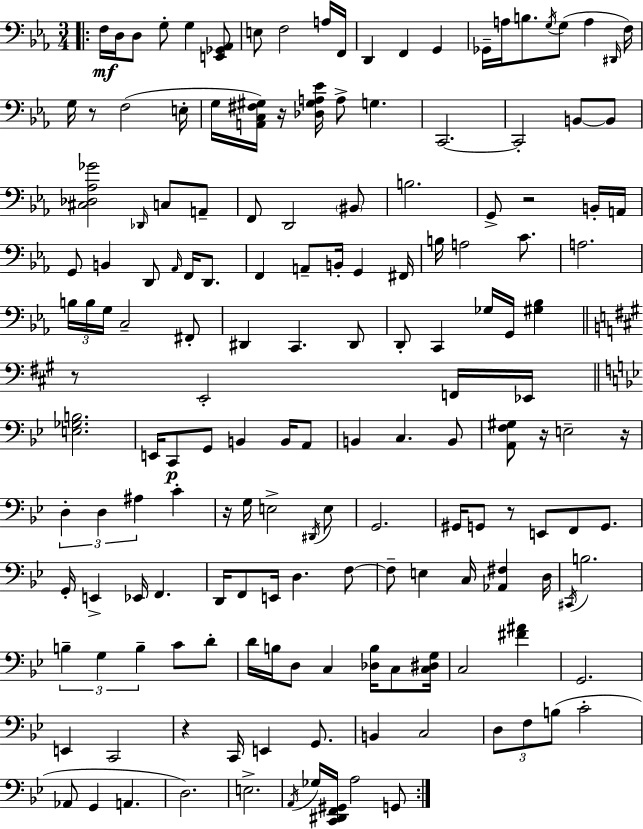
F3/s D3/s D3/e G3/e G3/q [E2,Gb2,Ab2]/e E3/e F3/h A3/s F2/s D2/q F2/q G2/q Gb2/s A3/s B3/e. {G3/s} G3/e A3/q {D#2/s} F3/s G3/s R/e F3/h E3/s G3/s [A2,C3,F#3,G#3]/s R/s [Db3,G#3,A3,Eb4]/s A3/e G3/q. C2/h. C2/h B2/e B2/e [C#3,Db3,Ab3,Gb4]/h {Db2/s} C3/e A2/e F2/e D2/h B#2/e B3/h. G2/e R/h B2/s A2/s G2/e B2/q D2/e {Ab2/s} F2/s D2/e. F2/q A2/e B2/s G2/q F#2/s B3/s A3/h C4/e. A3/h. 3(B3/s B3/s G3/s) C3/h F#2/e D#2/q C2/q. D#2/e D2/e C2/q Gb3/s G2/s [G#3,Bb3]/q R/e E2/h F2/s Eb2/s [E3,Gb3,B3]/h. E2/s C2/e G2/e B2/q B2/s A2/e B2/q C3/q. B2/e [A2,F3,G#3]/e R/s E3/h R/s 3(D3/q D3/q A#3/q) C4/q R/s G3/s E3/h {D#2/s} E3/e G2/h. G#2/s G2/e R/e E2/e F2/e G2/e. G2/s E2/q Eb2/s F2/q. D2/s F2/e E2/s D3/q. F3/e F3/e E3/q C3/s [Ab2,F#3]/q D3/s {C#2/s} B3/h. 3(B3/q G3/q B3/q) C4/e D4/e D4/s B3/s D3/e C3/q [Db3,B3]/s C3/e [C3,D#3,G3]/s C3/h [F#4,A#4]/q G2/h. E2/q C2/h R/q C2/s E2/q G2/e. B2/q C3/h 3(D3/e F3/e B3/e) C4/h Ab2/e G2/q A2/q. D3/h. E3/h. {A2/s} Gb3/s [C2,D#2,F2,G#2]/s A3/h G2/e